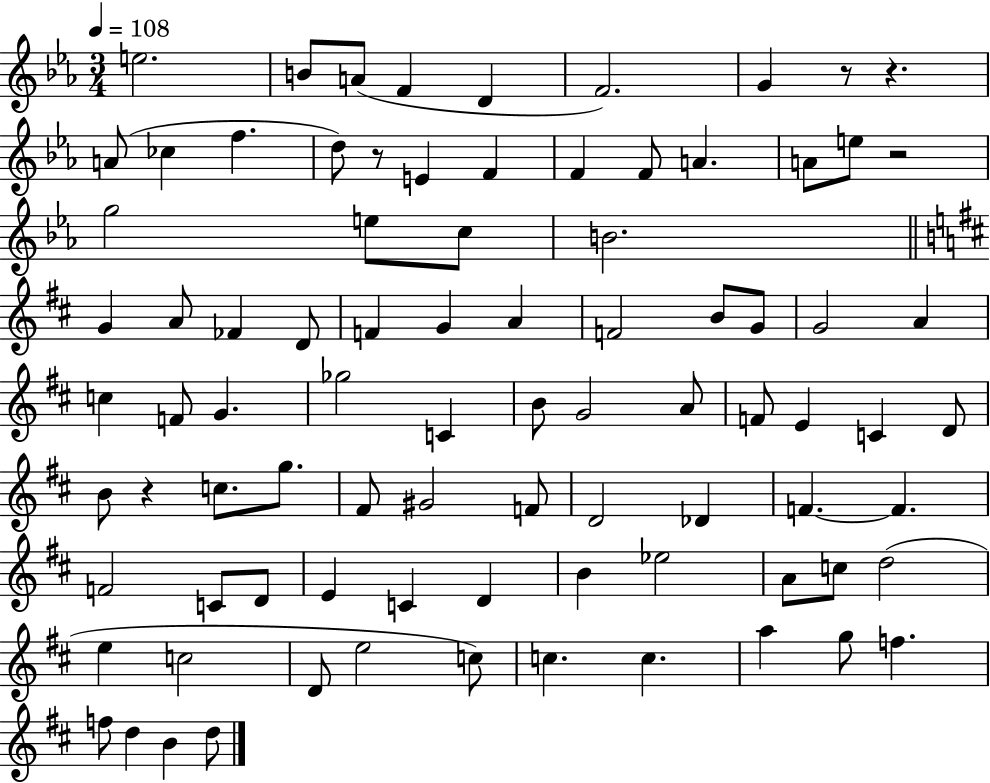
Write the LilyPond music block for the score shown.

{
  \clef treble
  \numericTimeSignature
  \time 3/4
  \key ees \major
  \tempo 4 = 108
  e''2. | b'8 a'8( f'4 d'4 | f'2.) | g'4 r8 r4. | \break a'8( ces''4 f''4. | d''8) r8 e'4 f'4 | f'4 f'8 a'4. | a'8 e''8 r2 | \break g''2 e''8 c''8 | b'2. | \bar "||" \break \key b \minor g'4 a'8 fes'4 d'8 | f'4 g'4 a'4 | f'2 b'8 g'8 | g'2 a'4 | \break c''4 f'8 g'4. | ges''2 c'4 | b'8 g'2 a'8 | f'8 e'4 c'4 d'8 | \break b'8 r4 c''8. g''8. | fis'8 gis'2 f'8 | d'2 des'4 | f'4.~ f'4. | \break f'2 c'8 d'8 | e'4 c'4 d'4 | b'4 ees''2 | a'8 c''8 d''2( | \break e''4 c''2 | d'8 e''2 c''8) | c''4. c''4. | a''4 g''8 f''4. | \break f''8 d''4 b'4 d''8 | \bar "|."
}